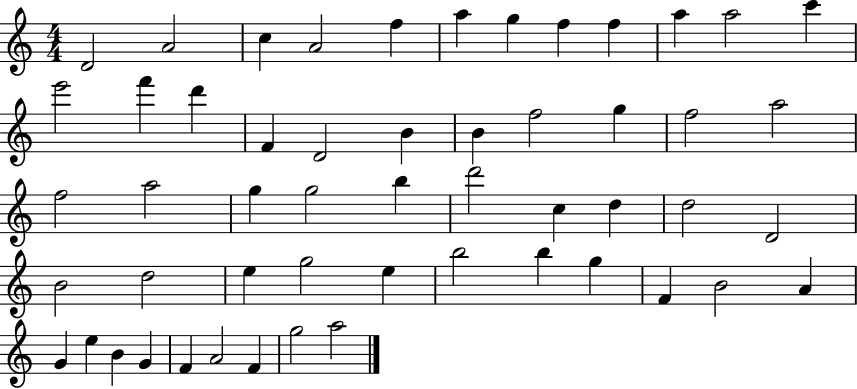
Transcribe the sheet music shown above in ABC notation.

X:1
T:
M:4/4
L:1/8
K:C
D4 A4 | c2 A4 f2 | a2 g2 f2 f2 | a2 a4 c'2 |
e'4 f'2 d'2 | F2 D4 B2 | B2 f4 g2 | f4 a4 |
f4 a4 | g2 g4 b2 | d'4 c2 d2 | d4 D4 |
B4 d4 | e2 g4 e2 | b4 b2 g2 | F2 B4 A2 |
G2 e2 B2 G2 | F2 A4 F2 | g4 a4 |]